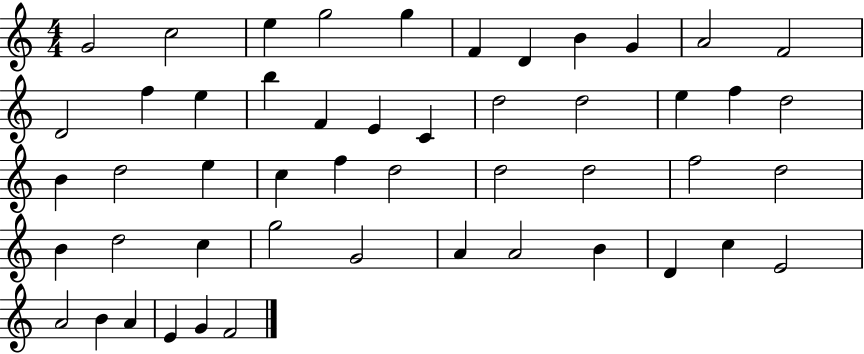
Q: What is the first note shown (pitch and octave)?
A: G4